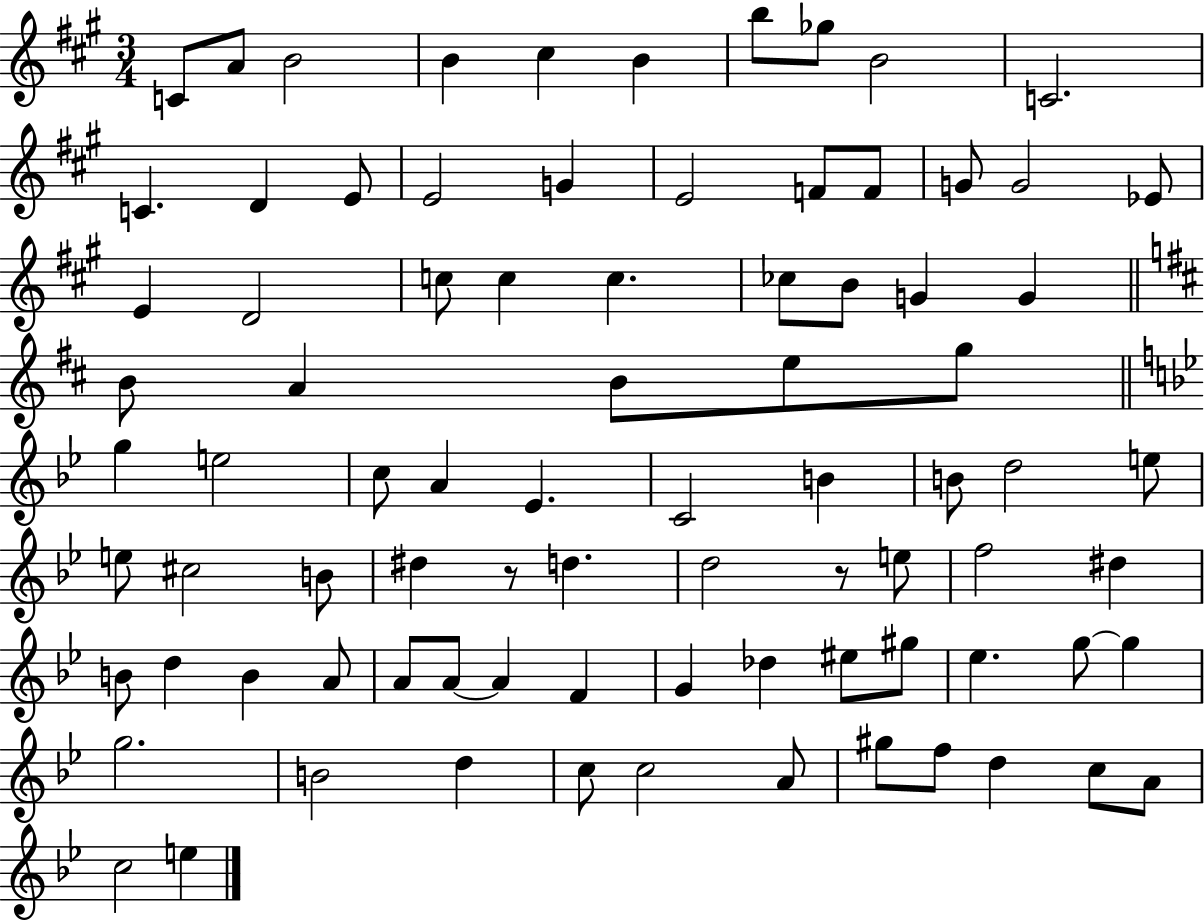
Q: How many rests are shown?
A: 2